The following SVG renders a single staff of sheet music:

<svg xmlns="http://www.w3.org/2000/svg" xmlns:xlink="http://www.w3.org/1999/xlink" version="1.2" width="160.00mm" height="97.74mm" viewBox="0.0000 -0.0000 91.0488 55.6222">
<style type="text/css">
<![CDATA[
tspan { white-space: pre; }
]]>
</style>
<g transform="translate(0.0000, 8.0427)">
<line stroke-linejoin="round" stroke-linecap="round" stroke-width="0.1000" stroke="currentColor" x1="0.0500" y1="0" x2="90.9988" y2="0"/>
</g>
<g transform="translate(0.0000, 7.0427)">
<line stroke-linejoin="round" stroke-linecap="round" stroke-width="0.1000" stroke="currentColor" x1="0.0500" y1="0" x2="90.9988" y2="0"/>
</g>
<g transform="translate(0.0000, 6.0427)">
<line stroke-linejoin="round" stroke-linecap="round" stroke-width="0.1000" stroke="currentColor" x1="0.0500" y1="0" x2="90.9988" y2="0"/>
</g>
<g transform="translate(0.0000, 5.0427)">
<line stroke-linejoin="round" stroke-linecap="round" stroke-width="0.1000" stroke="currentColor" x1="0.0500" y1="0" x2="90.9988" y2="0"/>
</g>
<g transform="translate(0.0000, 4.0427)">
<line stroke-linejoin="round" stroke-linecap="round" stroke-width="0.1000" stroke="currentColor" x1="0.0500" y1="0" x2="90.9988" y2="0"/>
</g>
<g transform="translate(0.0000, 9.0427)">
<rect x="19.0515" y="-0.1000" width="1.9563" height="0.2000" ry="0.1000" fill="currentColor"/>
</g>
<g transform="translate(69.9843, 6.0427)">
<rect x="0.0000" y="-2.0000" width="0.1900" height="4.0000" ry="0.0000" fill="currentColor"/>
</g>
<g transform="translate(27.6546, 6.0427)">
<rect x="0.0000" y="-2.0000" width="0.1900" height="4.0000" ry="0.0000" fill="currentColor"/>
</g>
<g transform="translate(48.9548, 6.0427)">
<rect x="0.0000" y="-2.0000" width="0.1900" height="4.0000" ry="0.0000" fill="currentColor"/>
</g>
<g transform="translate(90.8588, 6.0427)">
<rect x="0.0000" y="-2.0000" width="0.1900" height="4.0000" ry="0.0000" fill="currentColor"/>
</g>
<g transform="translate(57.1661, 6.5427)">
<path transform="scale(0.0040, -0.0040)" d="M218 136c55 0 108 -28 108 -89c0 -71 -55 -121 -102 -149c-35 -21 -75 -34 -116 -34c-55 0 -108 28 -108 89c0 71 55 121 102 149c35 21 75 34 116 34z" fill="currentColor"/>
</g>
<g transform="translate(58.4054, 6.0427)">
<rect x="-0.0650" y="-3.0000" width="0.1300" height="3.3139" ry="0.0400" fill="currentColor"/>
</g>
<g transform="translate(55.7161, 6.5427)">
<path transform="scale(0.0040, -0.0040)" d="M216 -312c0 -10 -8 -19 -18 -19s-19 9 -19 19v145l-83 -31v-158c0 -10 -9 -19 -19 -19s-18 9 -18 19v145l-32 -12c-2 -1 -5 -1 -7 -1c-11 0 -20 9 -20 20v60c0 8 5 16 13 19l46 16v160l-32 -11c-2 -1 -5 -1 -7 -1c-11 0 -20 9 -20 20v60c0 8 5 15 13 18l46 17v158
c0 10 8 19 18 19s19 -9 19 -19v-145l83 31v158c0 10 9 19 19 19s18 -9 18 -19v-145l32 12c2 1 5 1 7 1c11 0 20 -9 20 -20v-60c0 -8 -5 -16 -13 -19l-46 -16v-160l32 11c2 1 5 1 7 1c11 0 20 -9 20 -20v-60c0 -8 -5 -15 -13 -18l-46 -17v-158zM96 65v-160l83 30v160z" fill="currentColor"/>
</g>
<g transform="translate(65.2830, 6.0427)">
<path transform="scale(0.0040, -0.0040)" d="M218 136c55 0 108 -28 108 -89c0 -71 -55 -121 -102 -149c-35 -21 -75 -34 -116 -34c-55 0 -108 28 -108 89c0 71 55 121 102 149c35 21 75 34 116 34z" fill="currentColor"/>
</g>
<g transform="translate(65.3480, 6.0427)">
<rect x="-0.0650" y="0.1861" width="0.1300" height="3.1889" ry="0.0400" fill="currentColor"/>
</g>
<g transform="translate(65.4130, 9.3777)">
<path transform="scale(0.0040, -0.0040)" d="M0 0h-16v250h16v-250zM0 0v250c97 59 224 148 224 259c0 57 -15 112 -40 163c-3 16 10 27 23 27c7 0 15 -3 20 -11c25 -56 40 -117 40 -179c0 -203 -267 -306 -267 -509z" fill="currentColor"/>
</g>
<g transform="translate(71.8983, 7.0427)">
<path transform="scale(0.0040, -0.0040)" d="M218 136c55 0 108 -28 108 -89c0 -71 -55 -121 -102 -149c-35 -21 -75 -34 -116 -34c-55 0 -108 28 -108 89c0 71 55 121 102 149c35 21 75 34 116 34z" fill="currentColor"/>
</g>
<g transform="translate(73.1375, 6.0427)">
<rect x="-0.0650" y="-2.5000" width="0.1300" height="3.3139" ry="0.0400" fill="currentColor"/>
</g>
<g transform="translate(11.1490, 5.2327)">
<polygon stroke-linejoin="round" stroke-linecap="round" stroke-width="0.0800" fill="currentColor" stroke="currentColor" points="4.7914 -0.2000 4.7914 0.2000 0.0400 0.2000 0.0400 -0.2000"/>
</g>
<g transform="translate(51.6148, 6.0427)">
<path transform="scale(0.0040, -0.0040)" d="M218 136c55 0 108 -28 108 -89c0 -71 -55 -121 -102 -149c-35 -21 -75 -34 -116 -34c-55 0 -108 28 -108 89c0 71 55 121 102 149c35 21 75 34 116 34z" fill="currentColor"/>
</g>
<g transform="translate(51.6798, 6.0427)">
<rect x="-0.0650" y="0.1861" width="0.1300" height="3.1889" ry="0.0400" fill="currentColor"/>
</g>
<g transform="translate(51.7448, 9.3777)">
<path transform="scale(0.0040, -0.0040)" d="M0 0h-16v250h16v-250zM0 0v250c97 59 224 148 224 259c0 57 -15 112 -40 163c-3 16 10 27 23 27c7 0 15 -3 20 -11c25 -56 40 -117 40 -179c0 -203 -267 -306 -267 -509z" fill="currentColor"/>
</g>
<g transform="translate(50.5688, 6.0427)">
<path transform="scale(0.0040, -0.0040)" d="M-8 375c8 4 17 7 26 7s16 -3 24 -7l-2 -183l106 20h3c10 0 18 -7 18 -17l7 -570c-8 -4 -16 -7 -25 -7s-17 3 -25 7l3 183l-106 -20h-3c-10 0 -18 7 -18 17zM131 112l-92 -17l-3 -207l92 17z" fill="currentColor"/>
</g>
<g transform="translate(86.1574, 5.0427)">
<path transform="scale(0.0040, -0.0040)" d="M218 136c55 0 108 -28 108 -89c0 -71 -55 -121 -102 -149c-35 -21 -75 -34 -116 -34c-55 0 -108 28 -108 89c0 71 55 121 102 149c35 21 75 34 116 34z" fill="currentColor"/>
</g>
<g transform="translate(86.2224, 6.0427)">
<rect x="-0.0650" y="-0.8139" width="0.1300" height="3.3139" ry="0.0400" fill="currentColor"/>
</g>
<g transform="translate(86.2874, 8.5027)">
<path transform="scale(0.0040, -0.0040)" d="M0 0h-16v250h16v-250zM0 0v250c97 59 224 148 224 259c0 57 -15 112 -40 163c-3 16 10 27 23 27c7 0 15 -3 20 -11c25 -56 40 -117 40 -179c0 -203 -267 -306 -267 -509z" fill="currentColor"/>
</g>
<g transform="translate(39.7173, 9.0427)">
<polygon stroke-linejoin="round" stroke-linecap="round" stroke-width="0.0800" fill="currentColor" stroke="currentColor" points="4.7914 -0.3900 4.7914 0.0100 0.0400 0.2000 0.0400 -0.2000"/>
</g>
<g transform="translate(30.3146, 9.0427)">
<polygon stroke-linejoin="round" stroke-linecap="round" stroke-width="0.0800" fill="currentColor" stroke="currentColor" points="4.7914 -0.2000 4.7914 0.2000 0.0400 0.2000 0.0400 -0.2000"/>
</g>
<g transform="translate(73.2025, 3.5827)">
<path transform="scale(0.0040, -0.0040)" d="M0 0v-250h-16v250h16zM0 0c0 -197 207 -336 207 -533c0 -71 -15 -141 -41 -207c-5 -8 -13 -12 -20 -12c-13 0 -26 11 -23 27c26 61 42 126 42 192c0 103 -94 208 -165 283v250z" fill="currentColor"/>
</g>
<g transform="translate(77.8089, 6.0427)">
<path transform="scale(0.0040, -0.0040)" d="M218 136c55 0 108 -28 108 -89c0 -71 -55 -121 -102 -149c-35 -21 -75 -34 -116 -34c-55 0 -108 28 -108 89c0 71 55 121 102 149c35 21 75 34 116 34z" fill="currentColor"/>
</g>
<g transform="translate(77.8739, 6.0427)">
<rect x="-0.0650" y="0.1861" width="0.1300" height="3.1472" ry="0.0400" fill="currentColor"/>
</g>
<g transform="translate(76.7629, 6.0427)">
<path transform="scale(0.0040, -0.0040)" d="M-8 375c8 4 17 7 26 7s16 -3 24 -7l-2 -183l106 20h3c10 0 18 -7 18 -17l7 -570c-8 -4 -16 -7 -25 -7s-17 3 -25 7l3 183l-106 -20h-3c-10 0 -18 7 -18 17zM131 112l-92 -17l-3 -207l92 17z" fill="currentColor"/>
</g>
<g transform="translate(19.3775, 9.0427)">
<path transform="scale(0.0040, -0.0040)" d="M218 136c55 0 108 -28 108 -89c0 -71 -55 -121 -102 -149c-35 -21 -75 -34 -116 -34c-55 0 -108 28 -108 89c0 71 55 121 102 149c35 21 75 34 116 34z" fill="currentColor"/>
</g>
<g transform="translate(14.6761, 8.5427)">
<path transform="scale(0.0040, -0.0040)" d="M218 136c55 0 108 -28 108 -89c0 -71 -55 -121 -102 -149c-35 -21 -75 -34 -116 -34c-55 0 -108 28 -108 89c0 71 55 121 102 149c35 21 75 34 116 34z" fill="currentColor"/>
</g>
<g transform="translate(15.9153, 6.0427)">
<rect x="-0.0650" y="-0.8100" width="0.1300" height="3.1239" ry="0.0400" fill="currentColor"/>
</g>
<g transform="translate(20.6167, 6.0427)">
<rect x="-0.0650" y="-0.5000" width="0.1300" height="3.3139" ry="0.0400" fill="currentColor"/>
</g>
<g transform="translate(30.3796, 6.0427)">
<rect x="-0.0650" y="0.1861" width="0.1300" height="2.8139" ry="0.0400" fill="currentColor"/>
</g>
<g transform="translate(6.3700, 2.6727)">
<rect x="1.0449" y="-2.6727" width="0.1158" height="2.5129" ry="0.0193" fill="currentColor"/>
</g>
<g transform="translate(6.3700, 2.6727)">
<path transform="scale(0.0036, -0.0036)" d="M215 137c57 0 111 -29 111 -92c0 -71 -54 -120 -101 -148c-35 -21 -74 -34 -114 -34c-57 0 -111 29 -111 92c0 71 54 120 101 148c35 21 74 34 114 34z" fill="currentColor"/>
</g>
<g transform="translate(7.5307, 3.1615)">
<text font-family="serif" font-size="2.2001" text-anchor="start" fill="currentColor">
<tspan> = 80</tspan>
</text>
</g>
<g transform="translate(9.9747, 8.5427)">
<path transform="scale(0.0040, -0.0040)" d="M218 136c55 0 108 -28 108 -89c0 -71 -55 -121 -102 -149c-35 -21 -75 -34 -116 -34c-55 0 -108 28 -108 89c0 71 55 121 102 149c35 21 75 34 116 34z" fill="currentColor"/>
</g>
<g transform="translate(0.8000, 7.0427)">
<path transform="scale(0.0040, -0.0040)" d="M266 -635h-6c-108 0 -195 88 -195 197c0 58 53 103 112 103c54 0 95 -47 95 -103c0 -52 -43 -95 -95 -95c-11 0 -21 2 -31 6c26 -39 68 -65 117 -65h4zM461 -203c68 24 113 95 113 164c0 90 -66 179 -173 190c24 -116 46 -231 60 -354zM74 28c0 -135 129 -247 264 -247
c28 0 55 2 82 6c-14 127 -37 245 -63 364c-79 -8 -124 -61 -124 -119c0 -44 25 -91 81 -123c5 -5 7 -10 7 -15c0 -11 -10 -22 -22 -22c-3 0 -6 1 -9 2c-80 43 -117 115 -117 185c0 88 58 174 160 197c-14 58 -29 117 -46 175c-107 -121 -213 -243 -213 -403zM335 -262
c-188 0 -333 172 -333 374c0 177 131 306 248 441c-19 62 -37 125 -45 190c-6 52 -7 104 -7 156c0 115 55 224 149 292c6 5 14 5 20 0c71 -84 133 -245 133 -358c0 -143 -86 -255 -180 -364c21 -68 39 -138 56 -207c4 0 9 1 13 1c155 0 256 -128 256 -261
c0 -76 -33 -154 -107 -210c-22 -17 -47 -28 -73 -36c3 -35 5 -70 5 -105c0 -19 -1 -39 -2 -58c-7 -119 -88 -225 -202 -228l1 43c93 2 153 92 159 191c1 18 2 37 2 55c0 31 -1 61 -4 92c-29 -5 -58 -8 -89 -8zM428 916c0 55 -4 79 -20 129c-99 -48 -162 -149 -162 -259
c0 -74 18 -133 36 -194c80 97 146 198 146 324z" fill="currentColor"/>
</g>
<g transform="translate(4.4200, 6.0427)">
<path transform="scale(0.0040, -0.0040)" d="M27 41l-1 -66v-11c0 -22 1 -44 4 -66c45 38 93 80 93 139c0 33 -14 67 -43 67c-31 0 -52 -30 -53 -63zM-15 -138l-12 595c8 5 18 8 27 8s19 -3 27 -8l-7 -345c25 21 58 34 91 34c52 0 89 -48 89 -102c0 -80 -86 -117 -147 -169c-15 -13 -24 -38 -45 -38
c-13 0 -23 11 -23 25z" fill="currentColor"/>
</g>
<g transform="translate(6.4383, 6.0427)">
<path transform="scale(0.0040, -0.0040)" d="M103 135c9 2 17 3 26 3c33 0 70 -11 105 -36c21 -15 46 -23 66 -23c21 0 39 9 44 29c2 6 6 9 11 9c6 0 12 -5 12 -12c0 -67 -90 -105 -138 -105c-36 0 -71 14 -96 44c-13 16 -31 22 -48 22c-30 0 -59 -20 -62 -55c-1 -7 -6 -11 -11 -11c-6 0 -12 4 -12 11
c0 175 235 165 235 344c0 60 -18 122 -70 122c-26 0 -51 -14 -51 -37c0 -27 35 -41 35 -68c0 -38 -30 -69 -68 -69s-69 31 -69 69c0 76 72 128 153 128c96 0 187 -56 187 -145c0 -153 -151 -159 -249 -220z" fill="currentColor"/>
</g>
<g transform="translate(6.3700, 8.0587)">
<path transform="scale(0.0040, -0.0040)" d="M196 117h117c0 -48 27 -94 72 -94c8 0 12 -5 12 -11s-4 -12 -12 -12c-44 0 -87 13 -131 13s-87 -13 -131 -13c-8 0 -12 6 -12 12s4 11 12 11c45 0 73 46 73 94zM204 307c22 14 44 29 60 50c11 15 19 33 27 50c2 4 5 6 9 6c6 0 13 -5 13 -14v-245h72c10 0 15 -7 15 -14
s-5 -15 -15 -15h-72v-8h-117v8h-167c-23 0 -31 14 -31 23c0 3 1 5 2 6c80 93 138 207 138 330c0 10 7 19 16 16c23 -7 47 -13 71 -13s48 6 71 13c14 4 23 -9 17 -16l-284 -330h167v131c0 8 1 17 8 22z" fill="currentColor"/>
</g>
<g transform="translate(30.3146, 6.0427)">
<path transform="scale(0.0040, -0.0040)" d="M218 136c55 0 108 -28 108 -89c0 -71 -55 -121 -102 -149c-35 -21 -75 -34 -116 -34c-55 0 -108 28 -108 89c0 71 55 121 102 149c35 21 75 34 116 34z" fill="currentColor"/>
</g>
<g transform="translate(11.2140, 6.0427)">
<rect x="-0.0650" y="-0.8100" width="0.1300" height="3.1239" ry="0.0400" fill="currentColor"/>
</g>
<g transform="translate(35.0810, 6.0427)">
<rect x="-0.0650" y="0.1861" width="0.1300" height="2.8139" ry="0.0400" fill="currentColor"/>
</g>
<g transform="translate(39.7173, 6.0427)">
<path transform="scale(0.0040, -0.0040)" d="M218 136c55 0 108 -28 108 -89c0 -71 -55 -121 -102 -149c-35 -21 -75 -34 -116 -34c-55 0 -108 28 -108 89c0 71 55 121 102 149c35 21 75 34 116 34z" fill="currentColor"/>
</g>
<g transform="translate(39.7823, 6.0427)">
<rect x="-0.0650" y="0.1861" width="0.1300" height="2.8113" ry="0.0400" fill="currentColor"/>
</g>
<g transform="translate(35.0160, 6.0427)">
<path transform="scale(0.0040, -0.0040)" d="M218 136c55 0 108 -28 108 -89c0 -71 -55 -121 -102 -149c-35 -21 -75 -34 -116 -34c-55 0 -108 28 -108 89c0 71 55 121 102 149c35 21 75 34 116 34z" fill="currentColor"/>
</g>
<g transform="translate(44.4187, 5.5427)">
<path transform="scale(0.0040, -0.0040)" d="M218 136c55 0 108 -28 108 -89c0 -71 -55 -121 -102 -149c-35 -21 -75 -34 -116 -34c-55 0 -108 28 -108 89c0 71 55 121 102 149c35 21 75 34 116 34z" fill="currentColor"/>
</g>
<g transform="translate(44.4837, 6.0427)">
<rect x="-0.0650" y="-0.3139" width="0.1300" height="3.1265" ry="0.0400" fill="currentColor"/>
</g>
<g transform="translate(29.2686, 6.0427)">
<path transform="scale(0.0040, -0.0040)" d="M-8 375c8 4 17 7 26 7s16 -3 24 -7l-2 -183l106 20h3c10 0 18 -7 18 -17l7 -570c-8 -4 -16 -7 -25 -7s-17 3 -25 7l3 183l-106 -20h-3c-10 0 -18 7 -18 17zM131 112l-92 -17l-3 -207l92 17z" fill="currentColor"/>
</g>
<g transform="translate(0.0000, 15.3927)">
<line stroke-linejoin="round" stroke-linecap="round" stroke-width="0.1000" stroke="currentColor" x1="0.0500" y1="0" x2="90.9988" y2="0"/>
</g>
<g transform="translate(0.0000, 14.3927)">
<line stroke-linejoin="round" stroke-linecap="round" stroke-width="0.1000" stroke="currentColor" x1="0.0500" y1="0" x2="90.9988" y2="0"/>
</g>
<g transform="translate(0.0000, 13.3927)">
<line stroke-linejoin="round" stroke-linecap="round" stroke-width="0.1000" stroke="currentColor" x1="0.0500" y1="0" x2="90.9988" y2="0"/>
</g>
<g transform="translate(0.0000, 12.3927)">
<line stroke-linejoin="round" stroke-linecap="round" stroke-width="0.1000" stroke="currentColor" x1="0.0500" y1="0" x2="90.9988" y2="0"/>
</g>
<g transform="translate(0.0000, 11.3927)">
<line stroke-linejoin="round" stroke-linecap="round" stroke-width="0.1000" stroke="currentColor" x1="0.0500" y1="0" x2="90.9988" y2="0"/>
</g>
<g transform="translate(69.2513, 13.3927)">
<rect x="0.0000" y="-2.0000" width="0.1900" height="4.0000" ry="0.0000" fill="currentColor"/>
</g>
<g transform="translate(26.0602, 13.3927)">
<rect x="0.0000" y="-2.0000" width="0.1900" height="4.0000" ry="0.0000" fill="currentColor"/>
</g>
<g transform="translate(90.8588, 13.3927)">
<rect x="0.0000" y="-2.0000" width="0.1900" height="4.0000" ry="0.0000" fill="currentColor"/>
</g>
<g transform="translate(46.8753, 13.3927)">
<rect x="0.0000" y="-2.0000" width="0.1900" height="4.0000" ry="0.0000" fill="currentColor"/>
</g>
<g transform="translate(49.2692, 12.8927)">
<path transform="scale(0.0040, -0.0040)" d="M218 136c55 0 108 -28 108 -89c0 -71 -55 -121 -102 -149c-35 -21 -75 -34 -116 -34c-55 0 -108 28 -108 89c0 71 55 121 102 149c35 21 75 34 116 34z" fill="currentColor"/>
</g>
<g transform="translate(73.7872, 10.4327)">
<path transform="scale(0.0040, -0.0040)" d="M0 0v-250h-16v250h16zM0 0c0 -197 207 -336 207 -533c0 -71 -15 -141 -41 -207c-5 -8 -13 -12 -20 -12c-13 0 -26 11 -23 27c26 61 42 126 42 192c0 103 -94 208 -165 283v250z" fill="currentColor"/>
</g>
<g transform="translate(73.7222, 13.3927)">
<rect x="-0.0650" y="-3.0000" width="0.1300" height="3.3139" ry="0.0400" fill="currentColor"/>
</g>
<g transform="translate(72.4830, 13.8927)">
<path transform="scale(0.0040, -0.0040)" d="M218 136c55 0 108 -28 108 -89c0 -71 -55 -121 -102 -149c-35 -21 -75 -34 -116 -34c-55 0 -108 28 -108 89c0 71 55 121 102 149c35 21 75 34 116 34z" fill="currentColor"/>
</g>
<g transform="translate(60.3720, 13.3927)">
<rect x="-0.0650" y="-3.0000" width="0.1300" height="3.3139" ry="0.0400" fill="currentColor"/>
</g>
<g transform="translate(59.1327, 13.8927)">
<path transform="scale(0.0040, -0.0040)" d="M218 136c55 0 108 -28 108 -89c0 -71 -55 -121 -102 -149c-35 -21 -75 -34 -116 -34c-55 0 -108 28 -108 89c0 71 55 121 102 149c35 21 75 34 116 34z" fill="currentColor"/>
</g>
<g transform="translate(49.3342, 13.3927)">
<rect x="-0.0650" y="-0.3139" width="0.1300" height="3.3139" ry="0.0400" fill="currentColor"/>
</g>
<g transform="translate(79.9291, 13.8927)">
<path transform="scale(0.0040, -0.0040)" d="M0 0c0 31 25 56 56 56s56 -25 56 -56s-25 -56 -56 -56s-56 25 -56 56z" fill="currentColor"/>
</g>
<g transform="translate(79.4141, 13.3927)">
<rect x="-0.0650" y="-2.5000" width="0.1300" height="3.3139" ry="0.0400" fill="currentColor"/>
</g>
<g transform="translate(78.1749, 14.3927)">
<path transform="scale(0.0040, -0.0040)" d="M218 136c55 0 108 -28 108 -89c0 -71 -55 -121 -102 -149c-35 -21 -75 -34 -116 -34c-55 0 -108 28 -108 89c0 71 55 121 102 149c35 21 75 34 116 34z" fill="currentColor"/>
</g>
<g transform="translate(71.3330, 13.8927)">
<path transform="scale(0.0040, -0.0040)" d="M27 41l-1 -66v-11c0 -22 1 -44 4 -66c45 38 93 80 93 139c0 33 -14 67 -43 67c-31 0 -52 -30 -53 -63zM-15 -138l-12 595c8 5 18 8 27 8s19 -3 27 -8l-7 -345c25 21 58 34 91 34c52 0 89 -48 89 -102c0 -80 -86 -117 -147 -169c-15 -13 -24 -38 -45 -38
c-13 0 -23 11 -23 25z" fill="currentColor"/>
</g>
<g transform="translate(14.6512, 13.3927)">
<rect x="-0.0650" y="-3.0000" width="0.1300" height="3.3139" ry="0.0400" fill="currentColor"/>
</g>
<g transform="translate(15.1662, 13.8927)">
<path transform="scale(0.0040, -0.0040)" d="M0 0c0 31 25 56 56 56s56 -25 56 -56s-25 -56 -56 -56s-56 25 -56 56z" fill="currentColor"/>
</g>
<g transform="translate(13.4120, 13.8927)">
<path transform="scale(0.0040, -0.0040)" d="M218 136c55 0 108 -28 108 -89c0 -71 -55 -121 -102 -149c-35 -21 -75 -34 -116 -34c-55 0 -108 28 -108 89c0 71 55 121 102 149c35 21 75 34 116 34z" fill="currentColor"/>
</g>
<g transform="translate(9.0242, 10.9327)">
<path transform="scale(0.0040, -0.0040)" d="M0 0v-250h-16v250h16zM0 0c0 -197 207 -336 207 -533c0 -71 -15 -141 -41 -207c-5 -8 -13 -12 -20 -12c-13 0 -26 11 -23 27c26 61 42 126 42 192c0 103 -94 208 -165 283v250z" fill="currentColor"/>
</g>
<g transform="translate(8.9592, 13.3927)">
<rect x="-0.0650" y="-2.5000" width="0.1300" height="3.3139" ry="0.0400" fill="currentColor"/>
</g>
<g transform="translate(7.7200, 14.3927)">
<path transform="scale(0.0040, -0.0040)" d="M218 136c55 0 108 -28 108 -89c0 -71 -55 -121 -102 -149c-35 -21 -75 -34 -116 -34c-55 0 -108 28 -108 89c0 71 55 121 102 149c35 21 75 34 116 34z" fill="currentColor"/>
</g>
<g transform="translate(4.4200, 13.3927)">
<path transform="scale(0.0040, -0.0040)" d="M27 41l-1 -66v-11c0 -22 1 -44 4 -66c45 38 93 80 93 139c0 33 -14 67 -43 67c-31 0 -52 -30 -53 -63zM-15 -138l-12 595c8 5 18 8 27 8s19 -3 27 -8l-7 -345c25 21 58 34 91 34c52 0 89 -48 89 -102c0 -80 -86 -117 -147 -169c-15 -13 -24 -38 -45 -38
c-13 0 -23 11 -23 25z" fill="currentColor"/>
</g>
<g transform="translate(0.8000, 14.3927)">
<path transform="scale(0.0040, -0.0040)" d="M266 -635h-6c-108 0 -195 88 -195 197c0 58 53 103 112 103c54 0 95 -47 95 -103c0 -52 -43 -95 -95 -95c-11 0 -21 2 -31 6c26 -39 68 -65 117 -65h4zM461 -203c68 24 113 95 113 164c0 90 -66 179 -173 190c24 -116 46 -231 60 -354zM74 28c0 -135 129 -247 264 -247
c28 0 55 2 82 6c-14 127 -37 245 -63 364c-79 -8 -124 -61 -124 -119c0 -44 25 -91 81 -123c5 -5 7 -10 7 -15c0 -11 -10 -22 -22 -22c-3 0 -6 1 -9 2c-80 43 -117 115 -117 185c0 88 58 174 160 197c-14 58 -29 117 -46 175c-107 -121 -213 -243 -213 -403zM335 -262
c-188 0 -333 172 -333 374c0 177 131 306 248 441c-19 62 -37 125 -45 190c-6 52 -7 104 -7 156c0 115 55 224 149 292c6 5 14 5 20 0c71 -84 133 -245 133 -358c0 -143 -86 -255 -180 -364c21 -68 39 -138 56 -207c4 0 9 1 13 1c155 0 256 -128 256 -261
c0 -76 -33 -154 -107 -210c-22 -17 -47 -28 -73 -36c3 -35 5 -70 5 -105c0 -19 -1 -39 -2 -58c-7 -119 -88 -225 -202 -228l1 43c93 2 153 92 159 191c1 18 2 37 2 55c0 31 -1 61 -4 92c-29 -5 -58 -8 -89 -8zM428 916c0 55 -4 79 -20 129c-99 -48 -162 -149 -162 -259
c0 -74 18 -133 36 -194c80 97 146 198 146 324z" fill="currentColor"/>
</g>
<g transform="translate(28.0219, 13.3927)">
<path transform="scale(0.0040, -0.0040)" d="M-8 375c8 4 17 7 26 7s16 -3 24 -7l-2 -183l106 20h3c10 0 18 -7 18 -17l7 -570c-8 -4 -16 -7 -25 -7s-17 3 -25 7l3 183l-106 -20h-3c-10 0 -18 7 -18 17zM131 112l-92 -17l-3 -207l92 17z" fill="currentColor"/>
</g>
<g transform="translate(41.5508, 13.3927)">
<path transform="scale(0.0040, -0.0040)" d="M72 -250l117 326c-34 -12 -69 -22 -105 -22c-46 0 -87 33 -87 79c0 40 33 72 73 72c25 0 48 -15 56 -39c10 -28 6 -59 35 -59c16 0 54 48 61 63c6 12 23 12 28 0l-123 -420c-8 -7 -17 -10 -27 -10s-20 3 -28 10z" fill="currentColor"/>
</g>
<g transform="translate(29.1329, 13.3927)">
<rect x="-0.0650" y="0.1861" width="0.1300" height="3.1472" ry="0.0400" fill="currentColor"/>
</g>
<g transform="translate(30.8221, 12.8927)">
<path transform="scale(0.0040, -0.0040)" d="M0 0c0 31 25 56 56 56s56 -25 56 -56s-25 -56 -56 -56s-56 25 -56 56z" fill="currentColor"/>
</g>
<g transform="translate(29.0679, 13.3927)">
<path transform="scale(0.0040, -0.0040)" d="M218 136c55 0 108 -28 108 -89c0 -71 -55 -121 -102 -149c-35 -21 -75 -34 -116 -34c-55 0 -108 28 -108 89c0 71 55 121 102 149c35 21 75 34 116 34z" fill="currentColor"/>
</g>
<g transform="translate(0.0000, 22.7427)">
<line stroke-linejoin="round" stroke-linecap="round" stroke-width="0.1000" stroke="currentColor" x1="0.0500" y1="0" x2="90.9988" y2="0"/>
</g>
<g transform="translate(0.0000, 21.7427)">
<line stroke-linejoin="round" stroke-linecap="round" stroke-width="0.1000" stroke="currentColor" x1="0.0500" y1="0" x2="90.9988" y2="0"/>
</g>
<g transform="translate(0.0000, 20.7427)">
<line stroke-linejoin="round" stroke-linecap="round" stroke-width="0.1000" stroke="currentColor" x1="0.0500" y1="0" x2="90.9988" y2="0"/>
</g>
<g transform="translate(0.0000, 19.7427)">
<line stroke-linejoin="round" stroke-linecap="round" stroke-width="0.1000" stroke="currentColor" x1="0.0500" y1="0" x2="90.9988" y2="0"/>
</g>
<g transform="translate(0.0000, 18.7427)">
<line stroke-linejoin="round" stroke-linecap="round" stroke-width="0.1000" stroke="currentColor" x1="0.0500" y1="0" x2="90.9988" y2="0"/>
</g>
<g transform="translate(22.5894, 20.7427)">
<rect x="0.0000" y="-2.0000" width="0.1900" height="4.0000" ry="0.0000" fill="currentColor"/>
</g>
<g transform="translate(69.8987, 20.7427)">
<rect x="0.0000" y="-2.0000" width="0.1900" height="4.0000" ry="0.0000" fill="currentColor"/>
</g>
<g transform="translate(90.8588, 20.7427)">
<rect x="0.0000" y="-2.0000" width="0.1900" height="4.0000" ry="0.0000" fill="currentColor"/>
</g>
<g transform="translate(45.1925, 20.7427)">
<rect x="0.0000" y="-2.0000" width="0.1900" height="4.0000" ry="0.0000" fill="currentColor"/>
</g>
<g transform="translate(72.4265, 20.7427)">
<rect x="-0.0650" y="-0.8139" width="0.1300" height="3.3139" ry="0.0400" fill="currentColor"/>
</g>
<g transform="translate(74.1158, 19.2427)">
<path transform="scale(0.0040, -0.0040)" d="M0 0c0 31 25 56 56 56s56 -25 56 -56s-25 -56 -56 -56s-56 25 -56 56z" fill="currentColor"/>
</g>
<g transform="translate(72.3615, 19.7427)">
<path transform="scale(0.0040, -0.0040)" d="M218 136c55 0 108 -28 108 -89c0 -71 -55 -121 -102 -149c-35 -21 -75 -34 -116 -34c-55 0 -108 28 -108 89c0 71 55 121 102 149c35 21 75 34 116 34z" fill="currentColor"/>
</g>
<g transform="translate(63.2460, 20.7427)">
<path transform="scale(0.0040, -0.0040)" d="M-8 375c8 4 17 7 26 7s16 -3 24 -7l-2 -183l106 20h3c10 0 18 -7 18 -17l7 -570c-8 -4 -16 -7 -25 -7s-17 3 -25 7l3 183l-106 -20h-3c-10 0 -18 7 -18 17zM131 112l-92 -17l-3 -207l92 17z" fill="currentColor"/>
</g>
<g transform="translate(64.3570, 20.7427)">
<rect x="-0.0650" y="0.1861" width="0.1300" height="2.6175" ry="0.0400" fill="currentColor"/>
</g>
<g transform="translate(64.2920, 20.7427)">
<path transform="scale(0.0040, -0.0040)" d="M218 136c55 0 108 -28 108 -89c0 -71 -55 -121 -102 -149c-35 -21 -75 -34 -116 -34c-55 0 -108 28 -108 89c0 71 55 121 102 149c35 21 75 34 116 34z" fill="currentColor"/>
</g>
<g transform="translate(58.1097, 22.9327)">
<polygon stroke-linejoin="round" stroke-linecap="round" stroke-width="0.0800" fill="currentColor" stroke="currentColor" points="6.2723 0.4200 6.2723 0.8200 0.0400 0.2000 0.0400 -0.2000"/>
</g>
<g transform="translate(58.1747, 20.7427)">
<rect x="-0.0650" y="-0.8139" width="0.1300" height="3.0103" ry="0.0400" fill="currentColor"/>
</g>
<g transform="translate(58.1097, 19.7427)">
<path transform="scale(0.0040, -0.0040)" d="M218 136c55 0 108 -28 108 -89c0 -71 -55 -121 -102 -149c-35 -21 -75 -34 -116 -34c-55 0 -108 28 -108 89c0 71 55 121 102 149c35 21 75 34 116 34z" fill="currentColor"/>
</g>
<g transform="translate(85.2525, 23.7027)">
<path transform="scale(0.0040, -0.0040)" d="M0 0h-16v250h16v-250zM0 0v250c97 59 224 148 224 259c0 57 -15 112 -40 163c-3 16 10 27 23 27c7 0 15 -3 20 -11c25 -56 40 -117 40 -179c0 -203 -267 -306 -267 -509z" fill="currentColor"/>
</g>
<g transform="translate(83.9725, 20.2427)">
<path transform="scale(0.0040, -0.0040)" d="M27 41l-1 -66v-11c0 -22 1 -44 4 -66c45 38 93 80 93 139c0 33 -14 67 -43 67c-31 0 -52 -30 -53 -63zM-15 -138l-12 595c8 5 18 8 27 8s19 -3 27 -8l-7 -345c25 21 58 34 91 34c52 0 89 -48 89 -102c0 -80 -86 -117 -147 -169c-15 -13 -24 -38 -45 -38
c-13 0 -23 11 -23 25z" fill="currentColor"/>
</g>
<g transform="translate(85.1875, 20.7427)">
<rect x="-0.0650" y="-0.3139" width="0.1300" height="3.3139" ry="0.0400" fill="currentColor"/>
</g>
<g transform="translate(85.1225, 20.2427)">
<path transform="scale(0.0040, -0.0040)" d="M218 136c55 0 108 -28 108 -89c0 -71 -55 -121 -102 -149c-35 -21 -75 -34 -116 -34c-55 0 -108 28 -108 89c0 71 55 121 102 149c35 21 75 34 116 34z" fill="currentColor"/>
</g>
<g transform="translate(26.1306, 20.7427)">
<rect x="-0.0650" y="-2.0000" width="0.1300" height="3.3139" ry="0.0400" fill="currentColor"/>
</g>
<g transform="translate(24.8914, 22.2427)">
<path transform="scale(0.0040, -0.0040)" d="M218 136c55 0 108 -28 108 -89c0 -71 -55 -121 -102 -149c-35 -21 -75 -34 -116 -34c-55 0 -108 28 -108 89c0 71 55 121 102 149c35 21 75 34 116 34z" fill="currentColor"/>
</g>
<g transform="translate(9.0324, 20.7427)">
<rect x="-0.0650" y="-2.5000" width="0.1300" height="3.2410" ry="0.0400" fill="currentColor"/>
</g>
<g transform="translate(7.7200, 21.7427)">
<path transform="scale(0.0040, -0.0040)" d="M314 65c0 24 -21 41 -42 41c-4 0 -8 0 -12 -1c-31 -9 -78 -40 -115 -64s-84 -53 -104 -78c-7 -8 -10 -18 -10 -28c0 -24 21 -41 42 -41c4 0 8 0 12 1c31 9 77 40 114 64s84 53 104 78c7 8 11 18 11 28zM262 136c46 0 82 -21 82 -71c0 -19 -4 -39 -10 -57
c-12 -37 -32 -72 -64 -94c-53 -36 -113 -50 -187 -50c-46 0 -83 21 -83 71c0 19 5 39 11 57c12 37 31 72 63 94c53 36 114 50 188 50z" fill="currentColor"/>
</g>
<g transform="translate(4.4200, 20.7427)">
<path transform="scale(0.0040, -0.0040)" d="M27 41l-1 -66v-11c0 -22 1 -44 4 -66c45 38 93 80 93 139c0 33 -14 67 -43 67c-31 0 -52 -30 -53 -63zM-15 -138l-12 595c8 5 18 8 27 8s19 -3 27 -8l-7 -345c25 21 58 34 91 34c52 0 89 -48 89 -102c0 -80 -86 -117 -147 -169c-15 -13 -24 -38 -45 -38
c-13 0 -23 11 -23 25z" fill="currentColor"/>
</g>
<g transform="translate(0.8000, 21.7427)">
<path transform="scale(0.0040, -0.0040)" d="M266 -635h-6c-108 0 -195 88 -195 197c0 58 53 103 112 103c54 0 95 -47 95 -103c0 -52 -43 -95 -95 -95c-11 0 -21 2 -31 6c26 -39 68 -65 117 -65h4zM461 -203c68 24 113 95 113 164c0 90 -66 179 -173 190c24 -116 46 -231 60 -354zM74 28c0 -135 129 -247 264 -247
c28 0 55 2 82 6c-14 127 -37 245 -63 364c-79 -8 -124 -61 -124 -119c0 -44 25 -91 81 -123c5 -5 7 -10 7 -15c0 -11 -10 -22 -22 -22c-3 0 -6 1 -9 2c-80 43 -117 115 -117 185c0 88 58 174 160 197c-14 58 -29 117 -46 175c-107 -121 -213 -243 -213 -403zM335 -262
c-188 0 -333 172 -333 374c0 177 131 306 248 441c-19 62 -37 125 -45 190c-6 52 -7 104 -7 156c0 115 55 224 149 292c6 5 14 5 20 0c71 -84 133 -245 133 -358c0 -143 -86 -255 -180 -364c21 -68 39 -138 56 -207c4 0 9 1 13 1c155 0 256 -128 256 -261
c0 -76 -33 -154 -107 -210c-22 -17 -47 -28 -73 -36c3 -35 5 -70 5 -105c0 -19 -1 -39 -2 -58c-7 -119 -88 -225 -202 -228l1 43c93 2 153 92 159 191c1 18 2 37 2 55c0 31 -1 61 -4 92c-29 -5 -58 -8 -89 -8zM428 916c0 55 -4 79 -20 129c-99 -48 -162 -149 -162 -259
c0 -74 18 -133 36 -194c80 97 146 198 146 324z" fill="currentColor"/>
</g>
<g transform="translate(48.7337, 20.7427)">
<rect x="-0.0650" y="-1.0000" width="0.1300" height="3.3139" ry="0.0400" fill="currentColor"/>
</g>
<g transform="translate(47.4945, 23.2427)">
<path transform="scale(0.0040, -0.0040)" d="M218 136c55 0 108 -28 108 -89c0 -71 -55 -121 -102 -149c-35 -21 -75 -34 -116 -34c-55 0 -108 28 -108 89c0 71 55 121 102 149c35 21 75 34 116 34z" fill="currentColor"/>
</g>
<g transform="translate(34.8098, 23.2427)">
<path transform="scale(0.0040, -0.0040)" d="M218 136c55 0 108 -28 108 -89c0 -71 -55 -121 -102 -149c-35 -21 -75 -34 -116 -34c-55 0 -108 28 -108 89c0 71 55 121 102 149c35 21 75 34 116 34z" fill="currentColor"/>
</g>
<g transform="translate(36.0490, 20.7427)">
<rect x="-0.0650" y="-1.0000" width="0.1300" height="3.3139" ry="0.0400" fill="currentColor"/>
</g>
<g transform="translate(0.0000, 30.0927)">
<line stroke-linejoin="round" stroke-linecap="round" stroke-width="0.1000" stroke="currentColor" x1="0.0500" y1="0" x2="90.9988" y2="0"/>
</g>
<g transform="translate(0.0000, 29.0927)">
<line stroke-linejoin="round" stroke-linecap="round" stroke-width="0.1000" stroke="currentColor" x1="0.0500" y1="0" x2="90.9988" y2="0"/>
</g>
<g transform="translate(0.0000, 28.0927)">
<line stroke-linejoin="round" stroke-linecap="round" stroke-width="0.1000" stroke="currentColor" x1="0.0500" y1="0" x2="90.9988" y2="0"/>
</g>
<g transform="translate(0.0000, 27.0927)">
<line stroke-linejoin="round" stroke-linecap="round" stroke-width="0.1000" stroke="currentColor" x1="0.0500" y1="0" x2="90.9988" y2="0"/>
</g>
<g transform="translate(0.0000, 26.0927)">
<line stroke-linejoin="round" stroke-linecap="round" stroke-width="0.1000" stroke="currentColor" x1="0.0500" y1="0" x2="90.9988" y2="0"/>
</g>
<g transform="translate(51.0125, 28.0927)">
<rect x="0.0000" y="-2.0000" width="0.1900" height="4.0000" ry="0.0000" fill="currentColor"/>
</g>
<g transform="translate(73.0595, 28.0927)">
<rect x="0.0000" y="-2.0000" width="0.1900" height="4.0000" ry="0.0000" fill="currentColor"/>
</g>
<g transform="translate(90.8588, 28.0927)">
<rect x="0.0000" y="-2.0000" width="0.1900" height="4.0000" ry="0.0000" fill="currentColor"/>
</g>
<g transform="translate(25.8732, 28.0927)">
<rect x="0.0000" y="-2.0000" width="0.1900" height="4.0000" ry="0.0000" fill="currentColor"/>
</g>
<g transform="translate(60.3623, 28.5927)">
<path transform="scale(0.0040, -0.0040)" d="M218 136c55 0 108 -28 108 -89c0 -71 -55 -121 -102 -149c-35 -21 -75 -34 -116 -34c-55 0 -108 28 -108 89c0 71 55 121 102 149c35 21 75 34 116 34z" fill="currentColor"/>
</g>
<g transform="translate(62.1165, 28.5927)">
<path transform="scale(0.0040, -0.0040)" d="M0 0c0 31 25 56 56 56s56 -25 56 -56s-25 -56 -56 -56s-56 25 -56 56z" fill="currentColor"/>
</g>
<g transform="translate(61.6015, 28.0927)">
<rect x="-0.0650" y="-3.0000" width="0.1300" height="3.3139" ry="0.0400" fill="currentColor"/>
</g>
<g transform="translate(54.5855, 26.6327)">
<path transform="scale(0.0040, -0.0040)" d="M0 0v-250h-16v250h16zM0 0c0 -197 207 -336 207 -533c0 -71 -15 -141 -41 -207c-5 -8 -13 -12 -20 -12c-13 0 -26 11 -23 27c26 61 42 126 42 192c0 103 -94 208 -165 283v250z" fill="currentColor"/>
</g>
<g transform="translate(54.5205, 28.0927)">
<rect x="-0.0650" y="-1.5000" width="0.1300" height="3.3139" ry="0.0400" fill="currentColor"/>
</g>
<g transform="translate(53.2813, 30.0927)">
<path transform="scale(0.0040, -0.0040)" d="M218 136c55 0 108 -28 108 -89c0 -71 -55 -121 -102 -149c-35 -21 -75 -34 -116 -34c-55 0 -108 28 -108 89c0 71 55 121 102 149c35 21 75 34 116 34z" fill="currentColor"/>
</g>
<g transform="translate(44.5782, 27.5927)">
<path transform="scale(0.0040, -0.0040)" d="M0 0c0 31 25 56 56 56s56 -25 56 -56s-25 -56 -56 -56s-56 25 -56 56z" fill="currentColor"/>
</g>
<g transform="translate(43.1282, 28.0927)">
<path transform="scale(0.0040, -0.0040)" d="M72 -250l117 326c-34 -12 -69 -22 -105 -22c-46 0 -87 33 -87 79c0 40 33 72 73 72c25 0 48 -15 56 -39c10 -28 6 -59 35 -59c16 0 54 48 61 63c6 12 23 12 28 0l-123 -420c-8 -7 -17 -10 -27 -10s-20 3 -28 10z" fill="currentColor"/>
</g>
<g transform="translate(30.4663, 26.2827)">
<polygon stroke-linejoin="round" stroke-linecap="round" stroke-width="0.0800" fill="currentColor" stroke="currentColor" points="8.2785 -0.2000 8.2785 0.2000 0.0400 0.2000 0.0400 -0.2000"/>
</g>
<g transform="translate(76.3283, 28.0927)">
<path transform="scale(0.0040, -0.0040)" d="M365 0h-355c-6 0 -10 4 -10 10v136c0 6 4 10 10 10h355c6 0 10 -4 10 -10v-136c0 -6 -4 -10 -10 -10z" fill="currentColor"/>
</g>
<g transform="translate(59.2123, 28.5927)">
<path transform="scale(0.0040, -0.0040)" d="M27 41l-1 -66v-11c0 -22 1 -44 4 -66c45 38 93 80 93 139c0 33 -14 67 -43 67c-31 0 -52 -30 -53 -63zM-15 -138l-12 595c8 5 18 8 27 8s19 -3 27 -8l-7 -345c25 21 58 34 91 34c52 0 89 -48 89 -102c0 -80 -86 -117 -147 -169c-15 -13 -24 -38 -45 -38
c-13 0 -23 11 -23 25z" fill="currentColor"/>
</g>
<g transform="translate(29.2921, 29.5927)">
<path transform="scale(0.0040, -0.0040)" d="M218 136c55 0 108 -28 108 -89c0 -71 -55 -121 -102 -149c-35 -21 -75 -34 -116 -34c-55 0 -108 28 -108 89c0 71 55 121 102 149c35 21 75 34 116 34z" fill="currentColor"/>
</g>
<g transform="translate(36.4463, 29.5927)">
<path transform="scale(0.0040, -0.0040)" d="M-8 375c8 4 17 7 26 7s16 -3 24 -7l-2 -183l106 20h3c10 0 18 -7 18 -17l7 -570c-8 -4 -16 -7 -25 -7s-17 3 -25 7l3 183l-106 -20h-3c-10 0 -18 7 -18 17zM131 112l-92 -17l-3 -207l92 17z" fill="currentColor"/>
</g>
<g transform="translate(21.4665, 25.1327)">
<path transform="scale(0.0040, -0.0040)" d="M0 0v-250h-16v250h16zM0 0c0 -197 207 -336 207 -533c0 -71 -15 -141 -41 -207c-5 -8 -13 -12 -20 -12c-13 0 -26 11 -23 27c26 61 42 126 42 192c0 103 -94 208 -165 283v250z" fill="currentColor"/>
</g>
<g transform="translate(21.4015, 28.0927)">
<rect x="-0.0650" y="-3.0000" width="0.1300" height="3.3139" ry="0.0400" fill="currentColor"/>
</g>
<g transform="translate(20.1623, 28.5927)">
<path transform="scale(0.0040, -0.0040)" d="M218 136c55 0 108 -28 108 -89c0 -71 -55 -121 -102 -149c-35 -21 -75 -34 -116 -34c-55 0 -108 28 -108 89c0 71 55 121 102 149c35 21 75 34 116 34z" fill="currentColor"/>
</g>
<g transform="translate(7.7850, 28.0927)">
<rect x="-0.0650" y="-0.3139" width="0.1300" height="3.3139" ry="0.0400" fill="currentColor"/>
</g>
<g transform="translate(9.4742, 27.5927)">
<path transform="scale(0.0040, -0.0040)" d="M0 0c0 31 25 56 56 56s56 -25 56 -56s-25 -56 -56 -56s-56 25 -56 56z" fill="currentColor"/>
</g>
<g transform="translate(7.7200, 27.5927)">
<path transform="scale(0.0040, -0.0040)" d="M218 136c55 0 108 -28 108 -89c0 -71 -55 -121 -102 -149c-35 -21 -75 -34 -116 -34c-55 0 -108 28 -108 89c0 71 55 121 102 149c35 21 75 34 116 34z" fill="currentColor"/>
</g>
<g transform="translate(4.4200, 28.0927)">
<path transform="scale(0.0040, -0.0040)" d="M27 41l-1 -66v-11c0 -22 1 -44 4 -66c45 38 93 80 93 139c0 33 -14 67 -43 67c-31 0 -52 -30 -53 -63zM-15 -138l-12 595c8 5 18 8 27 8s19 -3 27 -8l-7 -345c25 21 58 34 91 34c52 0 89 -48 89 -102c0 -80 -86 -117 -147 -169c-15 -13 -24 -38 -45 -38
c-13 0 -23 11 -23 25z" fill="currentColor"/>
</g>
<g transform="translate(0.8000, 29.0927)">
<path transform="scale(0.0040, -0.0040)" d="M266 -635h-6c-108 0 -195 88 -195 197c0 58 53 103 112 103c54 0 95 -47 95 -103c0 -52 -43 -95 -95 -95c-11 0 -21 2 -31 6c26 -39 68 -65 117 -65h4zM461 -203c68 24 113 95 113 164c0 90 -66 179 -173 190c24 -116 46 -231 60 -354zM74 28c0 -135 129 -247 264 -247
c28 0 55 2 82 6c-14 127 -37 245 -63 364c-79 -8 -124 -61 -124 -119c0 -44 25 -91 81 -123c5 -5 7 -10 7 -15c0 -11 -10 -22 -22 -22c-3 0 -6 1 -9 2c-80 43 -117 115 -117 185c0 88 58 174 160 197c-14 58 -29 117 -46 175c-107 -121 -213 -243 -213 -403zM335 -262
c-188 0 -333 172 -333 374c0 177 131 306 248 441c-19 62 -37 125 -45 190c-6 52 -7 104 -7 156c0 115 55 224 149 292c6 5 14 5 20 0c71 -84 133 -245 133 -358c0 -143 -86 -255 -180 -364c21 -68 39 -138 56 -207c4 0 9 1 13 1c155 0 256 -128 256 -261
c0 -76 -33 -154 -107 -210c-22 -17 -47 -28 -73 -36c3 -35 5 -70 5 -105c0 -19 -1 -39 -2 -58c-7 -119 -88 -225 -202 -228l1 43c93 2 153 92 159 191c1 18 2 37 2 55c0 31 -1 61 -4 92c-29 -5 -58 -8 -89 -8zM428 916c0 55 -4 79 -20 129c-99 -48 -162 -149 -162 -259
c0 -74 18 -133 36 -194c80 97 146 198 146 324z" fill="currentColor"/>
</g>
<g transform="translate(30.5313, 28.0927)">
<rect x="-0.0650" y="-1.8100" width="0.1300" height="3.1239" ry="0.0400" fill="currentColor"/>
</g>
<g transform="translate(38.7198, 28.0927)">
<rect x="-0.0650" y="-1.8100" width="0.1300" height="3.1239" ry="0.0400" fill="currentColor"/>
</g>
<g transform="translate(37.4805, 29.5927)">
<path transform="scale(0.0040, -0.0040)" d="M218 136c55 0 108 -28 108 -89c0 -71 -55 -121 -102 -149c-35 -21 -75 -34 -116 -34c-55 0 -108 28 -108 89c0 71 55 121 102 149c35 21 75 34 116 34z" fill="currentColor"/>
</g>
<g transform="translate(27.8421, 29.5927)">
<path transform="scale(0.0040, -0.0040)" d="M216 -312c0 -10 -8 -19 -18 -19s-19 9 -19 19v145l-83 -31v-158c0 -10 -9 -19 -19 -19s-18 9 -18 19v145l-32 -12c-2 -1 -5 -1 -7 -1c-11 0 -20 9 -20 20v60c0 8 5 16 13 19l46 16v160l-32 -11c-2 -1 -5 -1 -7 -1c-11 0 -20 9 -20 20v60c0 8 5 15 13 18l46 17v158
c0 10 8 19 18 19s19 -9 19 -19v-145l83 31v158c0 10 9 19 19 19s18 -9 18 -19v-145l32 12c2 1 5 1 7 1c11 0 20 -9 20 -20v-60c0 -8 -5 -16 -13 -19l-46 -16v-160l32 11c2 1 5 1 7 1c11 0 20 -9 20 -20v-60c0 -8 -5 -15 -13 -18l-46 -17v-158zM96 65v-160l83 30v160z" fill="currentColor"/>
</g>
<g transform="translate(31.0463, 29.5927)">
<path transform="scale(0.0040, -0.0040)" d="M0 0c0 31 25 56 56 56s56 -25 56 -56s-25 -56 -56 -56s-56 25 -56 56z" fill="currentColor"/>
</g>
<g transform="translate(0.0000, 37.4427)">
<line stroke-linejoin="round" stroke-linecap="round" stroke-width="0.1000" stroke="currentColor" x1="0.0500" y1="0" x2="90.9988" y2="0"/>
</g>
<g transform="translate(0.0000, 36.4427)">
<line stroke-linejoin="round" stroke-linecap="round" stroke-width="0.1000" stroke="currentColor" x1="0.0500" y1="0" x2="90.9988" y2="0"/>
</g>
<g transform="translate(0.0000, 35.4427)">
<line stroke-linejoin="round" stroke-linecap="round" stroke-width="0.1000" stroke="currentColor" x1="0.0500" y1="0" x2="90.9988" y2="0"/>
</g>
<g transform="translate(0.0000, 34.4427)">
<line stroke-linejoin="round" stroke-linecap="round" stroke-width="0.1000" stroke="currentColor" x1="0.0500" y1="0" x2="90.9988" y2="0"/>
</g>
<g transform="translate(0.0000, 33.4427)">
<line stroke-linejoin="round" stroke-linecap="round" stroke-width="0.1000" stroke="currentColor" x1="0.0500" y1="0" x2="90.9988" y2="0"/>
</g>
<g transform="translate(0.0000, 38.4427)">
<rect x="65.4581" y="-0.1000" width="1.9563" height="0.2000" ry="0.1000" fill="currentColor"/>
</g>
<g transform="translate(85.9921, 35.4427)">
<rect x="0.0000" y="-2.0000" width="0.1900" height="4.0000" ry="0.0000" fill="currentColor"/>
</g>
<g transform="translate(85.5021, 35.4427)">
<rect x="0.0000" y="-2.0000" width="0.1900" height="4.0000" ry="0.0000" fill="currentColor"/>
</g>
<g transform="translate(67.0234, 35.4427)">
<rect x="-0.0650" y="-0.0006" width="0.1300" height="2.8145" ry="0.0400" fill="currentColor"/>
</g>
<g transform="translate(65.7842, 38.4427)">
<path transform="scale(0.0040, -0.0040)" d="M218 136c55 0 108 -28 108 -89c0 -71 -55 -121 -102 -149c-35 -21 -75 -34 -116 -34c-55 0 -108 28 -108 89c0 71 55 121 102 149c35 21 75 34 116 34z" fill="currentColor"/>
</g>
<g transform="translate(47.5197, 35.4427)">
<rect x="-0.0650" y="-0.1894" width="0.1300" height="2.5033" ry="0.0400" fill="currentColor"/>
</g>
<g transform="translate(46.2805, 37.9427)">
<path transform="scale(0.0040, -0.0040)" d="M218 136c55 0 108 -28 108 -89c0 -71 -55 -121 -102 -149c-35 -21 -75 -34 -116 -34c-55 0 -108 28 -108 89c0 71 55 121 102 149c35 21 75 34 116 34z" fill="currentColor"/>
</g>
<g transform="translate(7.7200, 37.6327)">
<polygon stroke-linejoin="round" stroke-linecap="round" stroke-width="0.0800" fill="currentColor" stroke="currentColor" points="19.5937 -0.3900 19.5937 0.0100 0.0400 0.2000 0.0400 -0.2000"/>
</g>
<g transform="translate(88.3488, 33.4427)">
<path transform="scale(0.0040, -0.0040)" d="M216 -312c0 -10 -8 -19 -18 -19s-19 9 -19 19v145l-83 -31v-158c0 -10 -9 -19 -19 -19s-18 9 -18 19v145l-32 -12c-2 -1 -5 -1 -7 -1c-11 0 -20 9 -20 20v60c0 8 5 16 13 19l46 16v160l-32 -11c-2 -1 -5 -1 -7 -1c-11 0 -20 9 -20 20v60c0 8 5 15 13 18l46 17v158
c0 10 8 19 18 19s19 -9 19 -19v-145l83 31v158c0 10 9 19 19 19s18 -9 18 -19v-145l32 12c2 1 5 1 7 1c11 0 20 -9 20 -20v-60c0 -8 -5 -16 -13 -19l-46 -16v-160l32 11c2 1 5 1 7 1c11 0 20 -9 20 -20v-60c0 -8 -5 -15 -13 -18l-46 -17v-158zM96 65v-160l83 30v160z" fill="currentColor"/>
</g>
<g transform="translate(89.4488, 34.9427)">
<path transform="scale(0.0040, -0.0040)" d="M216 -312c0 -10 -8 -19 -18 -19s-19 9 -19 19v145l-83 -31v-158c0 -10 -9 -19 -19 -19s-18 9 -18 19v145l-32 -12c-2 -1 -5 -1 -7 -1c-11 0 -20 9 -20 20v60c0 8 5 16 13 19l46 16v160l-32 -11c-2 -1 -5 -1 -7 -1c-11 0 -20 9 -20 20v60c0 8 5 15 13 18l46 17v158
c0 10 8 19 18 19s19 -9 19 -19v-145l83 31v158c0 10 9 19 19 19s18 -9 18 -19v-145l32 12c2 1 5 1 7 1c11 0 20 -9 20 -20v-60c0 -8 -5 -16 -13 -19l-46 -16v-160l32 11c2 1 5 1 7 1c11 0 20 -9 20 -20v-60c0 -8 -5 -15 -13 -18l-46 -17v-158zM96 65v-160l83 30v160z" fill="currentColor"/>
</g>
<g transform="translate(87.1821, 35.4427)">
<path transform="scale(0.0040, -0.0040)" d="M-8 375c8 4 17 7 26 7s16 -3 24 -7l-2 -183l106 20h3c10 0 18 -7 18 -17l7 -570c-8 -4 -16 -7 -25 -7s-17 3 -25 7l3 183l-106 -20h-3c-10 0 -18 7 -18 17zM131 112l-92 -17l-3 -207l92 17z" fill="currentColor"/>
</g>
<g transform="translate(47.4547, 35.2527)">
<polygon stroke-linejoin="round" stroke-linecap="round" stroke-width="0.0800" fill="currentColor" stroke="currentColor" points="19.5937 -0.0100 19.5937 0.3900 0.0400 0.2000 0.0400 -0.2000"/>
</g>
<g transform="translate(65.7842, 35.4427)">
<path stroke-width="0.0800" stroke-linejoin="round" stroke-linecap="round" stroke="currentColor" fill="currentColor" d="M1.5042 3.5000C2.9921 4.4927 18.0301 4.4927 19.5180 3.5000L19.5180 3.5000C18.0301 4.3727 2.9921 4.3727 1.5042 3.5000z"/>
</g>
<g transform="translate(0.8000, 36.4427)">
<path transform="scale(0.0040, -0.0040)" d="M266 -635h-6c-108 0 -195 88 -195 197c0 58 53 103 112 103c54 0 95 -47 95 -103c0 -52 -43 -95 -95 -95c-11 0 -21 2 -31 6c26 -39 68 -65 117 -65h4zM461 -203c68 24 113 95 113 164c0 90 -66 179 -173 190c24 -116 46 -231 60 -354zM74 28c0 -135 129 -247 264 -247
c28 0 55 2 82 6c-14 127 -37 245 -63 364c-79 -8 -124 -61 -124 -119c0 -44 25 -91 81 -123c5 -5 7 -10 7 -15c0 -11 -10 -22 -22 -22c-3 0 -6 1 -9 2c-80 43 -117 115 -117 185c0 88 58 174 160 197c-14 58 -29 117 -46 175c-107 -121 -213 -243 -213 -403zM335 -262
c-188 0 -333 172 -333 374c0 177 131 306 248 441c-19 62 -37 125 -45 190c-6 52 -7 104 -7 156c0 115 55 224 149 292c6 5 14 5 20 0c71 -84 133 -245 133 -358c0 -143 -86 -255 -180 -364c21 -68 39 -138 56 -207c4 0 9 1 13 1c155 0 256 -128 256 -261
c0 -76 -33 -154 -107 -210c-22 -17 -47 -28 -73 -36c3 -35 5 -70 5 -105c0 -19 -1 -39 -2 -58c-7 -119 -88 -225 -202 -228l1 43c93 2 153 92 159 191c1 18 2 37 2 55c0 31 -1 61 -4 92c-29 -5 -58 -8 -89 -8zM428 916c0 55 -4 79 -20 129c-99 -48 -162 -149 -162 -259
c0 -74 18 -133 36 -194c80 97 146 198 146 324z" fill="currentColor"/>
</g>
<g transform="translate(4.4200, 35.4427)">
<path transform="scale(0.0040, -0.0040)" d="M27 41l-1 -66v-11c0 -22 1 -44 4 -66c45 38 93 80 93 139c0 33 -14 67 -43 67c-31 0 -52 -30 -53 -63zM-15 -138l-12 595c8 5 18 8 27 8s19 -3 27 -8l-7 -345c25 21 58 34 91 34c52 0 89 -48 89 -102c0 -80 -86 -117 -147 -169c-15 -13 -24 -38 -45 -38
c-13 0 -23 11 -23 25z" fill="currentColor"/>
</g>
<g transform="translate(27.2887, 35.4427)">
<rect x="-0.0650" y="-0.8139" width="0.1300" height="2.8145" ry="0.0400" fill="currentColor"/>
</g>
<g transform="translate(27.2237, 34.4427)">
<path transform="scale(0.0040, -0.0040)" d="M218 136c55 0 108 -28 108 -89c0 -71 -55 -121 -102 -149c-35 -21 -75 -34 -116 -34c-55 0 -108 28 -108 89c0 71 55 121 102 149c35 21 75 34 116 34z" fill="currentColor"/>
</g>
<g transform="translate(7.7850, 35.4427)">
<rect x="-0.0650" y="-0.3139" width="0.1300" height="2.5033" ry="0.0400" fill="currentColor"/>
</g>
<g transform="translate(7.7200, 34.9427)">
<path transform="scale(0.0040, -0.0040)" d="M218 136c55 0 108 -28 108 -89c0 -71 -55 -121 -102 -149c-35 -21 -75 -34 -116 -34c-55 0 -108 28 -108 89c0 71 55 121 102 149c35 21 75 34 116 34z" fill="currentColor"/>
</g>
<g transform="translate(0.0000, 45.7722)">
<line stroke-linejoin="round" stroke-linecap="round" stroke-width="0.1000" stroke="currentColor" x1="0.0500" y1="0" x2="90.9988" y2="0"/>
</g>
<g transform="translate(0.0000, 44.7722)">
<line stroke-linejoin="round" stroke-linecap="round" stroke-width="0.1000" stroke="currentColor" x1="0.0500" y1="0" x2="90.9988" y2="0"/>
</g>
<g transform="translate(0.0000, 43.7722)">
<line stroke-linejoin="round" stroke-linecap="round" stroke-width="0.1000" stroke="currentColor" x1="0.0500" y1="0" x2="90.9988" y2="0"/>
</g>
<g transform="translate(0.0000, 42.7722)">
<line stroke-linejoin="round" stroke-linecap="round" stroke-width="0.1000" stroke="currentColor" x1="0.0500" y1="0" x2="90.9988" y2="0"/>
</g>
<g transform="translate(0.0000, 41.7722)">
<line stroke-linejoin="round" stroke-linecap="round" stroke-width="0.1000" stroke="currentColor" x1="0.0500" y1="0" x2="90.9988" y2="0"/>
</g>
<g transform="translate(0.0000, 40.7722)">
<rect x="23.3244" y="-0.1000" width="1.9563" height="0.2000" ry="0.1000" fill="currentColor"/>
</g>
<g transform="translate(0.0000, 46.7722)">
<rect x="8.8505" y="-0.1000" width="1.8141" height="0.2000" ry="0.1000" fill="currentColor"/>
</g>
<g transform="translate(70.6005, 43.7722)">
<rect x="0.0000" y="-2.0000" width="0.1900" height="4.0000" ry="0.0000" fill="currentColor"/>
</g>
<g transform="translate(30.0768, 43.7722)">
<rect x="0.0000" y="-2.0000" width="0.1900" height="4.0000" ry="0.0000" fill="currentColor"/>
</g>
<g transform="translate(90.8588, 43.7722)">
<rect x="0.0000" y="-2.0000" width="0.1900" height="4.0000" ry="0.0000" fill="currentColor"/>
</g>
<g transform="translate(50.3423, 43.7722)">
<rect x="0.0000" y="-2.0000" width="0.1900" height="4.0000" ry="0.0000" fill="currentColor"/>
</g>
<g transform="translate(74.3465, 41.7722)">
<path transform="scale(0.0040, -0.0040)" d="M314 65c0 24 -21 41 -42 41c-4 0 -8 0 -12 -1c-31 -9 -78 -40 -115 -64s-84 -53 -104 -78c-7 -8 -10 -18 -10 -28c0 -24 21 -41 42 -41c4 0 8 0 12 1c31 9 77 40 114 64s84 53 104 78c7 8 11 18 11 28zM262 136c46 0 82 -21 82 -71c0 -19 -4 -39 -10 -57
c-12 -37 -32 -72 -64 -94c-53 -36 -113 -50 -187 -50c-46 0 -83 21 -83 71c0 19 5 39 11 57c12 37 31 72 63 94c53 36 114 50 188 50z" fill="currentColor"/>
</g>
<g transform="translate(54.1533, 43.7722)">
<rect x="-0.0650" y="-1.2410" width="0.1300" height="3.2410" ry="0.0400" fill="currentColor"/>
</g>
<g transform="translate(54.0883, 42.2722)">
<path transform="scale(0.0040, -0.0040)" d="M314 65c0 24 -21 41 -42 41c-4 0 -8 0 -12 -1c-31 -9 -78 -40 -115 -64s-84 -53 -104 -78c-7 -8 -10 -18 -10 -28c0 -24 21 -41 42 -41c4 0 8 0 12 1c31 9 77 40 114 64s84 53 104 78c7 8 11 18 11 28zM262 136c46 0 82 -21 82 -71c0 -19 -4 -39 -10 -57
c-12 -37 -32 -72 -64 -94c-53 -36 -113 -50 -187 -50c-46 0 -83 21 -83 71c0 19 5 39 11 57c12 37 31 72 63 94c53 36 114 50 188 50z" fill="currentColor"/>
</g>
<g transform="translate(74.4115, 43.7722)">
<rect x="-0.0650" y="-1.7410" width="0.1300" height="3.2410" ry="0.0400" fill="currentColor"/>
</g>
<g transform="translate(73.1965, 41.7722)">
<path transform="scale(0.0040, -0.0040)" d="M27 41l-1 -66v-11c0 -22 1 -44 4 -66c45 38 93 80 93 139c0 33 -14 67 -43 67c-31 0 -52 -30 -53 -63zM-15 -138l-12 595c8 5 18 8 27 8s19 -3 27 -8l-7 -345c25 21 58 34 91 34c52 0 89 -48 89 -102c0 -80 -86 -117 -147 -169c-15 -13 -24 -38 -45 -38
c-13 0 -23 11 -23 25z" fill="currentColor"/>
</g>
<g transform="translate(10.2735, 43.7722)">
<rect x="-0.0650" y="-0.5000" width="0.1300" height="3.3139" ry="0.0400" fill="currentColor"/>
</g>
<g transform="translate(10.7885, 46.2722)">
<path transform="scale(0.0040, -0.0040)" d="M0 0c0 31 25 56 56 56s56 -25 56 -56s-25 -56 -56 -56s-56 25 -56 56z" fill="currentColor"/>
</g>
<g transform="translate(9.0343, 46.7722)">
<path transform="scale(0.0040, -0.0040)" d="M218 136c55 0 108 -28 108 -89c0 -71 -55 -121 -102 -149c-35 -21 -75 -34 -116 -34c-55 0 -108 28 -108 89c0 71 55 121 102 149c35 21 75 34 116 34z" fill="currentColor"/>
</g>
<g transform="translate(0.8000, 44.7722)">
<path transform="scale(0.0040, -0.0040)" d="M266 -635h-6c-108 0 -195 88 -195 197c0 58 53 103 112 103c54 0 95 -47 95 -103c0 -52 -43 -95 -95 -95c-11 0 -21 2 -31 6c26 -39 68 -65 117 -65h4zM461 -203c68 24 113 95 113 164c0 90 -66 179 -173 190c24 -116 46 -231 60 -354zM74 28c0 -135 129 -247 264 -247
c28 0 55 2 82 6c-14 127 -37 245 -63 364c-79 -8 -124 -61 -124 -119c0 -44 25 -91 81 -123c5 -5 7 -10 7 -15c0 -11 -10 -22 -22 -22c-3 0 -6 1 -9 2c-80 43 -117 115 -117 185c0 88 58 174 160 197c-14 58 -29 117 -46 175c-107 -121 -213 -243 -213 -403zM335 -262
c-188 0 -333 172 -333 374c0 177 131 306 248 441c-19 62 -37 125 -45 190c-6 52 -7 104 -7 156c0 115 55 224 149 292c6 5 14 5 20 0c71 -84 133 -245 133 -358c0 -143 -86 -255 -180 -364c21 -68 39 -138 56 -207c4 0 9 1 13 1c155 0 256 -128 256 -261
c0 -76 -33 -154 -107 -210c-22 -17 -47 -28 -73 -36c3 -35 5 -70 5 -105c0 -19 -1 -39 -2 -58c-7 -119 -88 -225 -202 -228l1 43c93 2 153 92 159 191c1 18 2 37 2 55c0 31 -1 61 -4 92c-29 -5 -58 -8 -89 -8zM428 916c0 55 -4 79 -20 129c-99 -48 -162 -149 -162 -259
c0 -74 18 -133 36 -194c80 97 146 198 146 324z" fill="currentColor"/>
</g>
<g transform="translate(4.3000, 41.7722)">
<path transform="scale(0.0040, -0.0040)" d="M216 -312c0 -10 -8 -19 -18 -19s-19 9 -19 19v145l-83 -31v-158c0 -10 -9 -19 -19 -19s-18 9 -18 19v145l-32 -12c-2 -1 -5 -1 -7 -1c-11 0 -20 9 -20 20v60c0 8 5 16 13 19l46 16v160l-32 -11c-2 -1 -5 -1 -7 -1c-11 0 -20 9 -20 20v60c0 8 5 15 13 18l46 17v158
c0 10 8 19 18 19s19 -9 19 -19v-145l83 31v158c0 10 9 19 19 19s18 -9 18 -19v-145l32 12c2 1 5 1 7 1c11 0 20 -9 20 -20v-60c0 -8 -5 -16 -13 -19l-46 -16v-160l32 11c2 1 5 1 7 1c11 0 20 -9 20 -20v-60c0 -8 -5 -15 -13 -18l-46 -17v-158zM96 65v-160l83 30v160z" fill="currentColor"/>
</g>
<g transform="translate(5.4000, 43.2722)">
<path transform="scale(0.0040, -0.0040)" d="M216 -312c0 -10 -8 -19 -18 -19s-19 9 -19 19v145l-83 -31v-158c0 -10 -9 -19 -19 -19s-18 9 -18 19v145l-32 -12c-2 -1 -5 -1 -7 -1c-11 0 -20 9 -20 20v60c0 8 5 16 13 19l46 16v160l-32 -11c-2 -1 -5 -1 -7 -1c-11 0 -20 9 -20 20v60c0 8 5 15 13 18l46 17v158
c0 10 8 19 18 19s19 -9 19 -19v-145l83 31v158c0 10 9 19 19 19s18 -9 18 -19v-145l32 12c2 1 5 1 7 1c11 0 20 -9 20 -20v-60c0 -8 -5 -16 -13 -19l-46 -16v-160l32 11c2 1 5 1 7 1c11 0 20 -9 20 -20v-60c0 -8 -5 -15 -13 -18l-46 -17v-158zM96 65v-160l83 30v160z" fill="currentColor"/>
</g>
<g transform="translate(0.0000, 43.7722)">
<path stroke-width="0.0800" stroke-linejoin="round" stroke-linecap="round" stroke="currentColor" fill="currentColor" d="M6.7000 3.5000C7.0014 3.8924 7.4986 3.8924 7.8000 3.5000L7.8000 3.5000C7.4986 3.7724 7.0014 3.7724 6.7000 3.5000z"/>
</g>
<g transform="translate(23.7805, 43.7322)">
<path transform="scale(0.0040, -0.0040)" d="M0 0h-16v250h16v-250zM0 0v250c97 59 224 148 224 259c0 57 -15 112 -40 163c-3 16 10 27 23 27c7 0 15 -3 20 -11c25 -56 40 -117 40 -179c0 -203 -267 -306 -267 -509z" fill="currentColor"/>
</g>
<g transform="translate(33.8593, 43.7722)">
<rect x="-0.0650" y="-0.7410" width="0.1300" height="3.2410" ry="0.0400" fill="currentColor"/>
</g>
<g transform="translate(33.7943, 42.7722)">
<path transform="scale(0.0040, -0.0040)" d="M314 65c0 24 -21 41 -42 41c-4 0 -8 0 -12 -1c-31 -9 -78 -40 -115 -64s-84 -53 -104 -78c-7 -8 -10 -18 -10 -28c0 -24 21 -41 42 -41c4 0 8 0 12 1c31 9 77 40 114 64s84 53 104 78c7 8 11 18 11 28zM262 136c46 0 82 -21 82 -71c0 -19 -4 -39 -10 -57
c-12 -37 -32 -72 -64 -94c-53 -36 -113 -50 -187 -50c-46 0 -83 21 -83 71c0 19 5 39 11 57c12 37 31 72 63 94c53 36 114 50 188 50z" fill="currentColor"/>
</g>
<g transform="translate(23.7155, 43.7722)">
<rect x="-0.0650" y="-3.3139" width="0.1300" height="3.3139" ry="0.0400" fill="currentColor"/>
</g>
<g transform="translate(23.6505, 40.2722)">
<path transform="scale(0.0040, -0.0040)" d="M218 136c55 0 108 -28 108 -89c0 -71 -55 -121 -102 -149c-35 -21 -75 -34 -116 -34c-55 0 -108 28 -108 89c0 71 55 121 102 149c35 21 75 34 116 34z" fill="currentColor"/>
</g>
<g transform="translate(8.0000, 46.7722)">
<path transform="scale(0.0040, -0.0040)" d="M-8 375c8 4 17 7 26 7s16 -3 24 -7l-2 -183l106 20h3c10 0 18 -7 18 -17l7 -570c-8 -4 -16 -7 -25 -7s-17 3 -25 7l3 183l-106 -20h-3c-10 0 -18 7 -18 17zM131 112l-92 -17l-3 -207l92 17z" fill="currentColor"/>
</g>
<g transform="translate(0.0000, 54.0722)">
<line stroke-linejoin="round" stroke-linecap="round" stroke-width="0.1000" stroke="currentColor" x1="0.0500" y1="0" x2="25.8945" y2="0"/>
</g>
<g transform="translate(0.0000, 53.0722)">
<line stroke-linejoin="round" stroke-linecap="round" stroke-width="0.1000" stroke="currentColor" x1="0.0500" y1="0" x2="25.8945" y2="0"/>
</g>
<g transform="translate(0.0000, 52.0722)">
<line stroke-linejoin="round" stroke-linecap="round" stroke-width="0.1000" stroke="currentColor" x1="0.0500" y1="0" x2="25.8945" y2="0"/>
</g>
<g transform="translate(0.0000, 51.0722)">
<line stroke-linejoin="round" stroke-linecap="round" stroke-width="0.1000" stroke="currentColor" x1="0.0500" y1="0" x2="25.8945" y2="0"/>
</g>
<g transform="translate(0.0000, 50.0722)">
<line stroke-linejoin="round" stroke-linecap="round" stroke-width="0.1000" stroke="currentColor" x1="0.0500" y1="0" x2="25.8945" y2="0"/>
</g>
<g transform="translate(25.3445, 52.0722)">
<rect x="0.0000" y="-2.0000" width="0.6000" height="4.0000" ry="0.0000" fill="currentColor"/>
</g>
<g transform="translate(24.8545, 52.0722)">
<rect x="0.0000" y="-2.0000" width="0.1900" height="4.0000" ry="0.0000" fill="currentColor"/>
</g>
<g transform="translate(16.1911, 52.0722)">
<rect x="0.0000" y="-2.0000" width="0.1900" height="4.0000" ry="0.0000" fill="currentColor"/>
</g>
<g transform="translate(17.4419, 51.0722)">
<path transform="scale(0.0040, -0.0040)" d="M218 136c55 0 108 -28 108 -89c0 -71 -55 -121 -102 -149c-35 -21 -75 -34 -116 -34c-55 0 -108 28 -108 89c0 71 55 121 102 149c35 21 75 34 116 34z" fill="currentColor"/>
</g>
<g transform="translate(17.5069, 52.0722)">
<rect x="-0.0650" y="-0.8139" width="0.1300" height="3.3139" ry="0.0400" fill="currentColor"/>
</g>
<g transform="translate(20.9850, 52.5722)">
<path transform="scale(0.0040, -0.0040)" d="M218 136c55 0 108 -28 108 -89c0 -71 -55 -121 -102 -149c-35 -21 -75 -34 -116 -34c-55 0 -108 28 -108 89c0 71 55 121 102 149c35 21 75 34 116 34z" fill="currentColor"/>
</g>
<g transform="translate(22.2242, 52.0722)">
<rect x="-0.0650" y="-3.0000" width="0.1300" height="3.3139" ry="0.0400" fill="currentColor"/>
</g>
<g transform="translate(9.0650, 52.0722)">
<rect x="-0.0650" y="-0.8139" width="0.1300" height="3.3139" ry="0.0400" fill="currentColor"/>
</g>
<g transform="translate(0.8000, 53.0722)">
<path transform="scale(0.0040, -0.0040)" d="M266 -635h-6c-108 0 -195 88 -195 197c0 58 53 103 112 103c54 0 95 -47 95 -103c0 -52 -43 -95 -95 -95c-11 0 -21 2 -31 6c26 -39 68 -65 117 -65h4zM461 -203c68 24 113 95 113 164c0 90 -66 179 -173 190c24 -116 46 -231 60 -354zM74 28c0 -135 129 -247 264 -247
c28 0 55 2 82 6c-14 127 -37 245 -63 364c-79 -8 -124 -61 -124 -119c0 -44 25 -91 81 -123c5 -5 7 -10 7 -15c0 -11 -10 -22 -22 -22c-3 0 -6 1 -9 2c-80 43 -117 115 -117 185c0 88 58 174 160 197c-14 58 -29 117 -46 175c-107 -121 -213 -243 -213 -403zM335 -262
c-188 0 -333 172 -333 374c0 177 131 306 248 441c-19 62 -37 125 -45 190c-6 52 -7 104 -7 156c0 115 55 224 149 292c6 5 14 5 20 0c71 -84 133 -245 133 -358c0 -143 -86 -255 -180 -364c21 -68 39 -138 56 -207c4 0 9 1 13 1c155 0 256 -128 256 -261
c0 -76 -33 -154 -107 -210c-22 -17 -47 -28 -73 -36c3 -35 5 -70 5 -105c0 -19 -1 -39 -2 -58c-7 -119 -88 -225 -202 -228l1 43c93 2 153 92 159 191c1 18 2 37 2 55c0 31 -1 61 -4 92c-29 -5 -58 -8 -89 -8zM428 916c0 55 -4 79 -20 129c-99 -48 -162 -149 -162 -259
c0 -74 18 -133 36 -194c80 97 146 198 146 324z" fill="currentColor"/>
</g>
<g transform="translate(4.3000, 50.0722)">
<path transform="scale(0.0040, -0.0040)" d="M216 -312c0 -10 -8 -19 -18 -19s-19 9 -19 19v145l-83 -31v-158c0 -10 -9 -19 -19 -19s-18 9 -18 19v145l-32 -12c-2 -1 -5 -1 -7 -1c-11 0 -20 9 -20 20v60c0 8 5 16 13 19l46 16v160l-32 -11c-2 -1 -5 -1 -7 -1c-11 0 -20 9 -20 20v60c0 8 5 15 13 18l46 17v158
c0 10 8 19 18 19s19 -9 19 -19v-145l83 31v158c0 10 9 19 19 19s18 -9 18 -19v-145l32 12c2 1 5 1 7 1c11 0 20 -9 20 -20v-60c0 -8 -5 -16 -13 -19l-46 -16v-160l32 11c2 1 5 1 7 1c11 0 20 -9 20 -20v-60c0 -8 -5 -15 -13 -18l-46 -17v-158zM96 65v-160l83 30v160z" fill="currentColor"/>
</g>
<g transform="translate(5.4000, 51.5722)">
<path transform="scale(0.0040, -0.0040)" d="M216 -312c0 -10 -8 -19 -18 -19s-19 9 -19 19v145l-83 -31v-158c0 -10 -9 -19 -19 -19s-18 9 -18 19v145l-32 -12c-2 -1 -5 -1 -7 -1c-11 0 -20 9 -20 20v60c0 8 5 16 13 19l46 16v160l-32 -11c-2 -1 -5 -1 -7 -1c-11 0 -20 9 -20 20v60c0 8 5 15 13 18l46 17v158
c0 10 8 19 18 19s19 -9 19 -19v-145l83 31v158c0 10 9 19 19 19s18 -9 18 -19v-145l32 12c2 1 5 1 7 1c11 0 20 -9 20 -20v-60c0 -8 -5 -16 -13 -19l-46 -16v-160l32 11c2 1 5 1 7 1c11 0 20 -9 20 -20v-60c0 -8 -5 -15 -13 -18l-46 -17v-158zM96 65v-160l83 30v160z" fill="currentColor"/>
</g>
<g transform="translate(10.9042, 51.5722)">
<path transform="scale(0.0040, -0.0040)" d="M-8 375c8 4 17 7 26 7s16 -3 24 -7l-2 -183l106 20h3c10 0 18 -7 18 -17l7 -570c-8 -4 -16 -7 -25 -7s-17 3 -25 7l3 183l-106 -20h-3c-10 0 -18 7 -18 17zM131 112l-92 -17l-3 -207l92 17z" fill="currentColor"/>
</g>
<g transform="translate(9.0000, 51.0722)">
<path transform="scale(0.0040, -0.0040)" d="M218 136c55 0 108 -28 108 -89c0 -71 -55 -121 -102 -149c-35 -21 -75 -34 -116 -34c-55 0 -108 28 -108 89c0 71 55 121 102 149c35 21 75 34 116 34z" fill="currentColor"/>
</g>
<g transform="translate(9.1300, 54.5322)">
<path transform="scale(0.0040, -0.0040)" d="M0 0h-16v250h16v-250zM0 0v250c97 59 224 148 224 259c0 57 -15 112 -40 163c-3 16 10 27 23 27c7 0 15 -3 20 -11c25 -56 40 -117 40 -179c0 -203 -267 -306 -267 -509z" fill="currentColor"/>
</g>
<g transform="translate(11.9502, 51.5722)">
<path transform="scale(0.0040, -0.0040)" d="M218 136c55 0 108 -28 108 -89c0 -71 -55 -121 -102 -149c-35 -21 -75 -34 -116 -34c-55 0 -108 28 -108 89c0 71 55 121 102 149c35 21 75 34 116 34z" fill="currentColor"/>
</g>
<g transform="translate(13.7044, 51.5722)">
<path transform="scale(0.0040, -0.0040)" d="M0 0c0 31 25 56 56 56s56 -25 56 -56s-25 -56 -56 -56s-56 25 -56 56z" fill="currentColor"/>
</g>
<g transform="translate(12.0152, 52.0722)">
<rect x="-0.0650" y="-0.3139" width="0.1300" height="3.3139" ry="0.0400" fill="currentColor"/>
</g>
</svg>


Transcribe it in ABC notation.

X:1
T:
M:2/4
L:1/8
Q:1/4=80
K:F
D D C2 | =B =B =B c | =B ^A2 =B | G =B2 d |
G A3 | =B3 z | c2 A2 | _A G3 |
G4 | F2 D2 | D2 d =B | d3 _c |
c3 A | ^F3/2 =F z3/2 | E _A3 | z4 |
c d D C- ||
K:D
=C3 b | d4 | e4 | _f4 |
d =c3 | d2 A2 |]